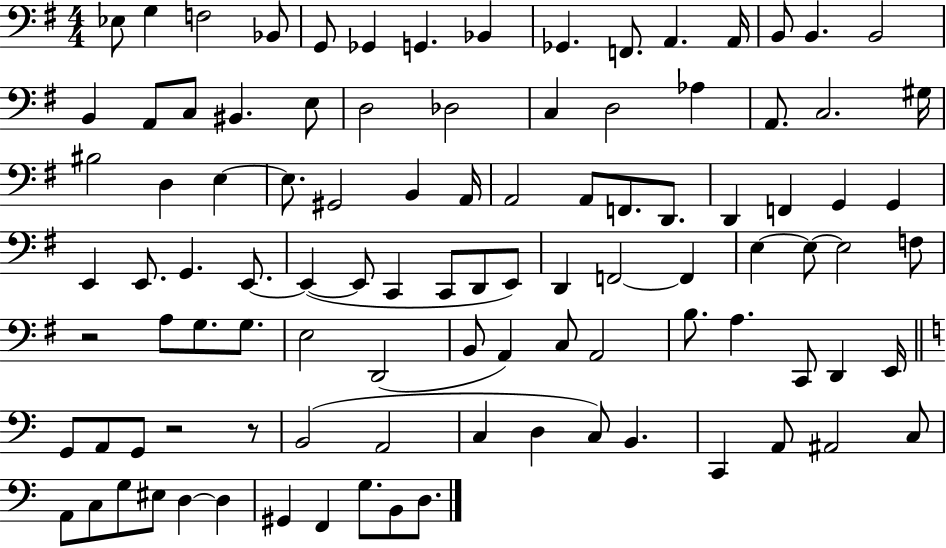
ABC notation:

X:1
T:
M:4/4
L:1/8
K:G clef=bass
_E, G,2 =F,4 _B,, | G,, _G,,2 =G,,3 _B,,2 | _G,,3 =F,,3/2 A,,3 A,,/2 | B,, B,,3 B,,4 |
B,,2 A,, C, ^B,,3 E, | D,4 _D,4 | C,2 D,4 _A,2 | A,,3/2 C,6 ^G,/2 |
^B,4 D,2 E,2- | E,3/2 ^G,,4 B,,2 A,,/2 | A,,4 A,, =F,,3/2 D,,3/2 | D,,2 =F,,2 G,,2 G,,2 |
E,,2 E,,3/2 G,,3 E,,3/2- | (E,,2- E,, C,,2 C,, D,, E,,) | D,,2 =F,,4- =F,,2 | E,2- E,- E,4 =F, |
z4 A, G,3/2 G,3/2 | E,4 (D,,4 | B,, A,,2) C, A,,4 | B,3/2 A,3 C,, D,,2 E,,/2 ||
K:Am clef=bass
G,, A,, G,, z4 z | (B,,4 A,,4 | C,2 D,2 C,) B,,3 | C,,2 A,, ^A,,4 C, |
A,, C, G, ^E, D,2- D,2 | ^G,,2 F,,2 =G,3/2 B,, D,3/2 |]